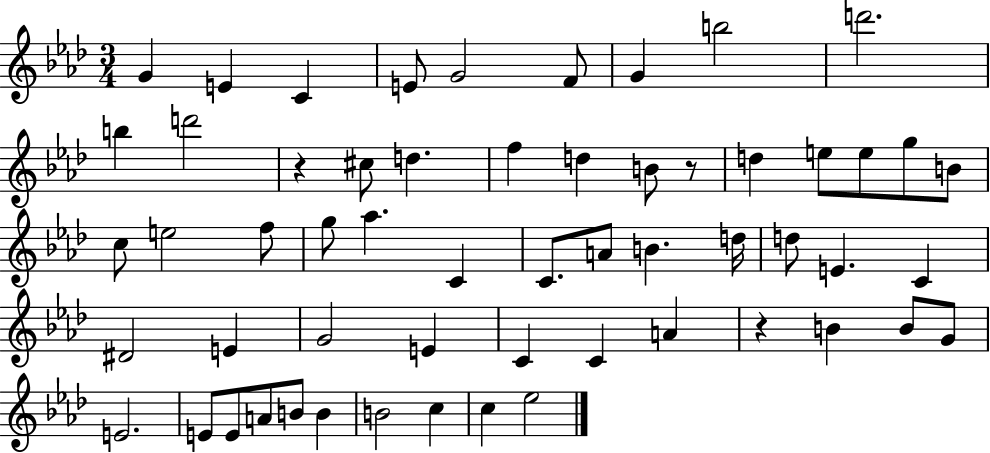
G4/q E4/q C4/q E4/e G4/h F4/e G4/q B5/h D6/h. B5/q D6/h R/q C#5/e D5/q. F5/q D5/q B4/e R/e D5/q E5/e E5/e G5/e B4/e C5/e E5/h F5/e G5/e Ab5/q. C4/q C4/e. A4/e B4/q. D5/s D5/e E4/q. C4/q D#4/h E4/q G4/h E4/q C4/q C4/q A4/q R/q B4/q B4/e G4/e E4/h. E4/e E4/e A4/e B4/e B4/q B4/h C5/q C5/q Eb5/h